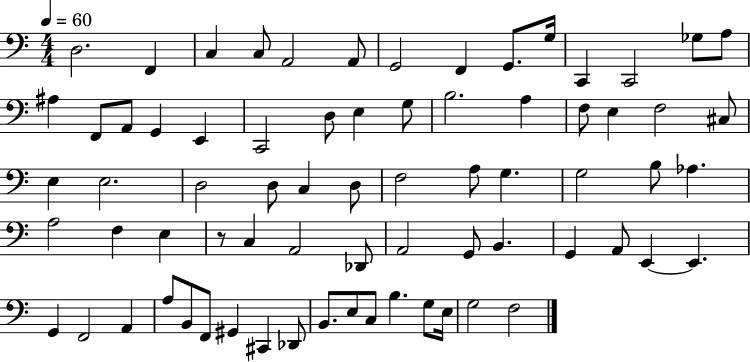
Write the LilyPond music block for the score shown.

{
  \clef bass
  \numericTimeSignature
  \time 4/4
  \key c \major
  \tempo 4 = 60
  d2. f,4 | c4 c8 a,2 a,8 | g,2 f,4 g,8. g16 | c,4 c,2 ges8 a8 | \break ais4 f,8 a,8 g,4 e,4 | c,2 d8 e4 g8 | b2. a4 | f8 e4 f2 cis8 | \break e4 e2. | d2 d8 c4 d8 | f2 a8 g4. | g2 b8 aes4. | \break a2 f4 e4 | r8 c4 a,2 des,8 | a,2 g,8 b,4. | g,4 a,8 e,4~ e,4. | \break g,4 f,2 a,4 | a8 b,8 f,8 gis,4 cis,4 des,8 | b,8. e8 c8 b4. g8 e16 | g2 f2 | \break \bar "|."
}